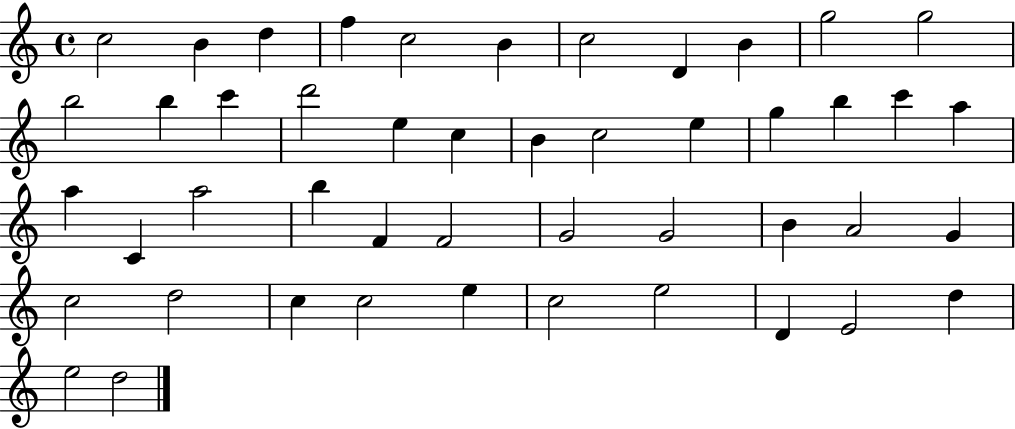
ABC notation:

X:1
T:
M:C
L:1/8
K:C
c4 B2 d2 | f2 c4 B2 | c4 D2 B2 | g4 g4 |
b4 b2 c'2 | d'4 e2 c2 | B2 c4 e2 | g2 b2 c'2 a2 |
a2 C2 a4 | b2 F2 F4 | G4 G4 | B2 A4 G2 |
c4 d4 | c2 c4 e2 | c4 e4 | D2 E4 d2 |
e4 d4 |]